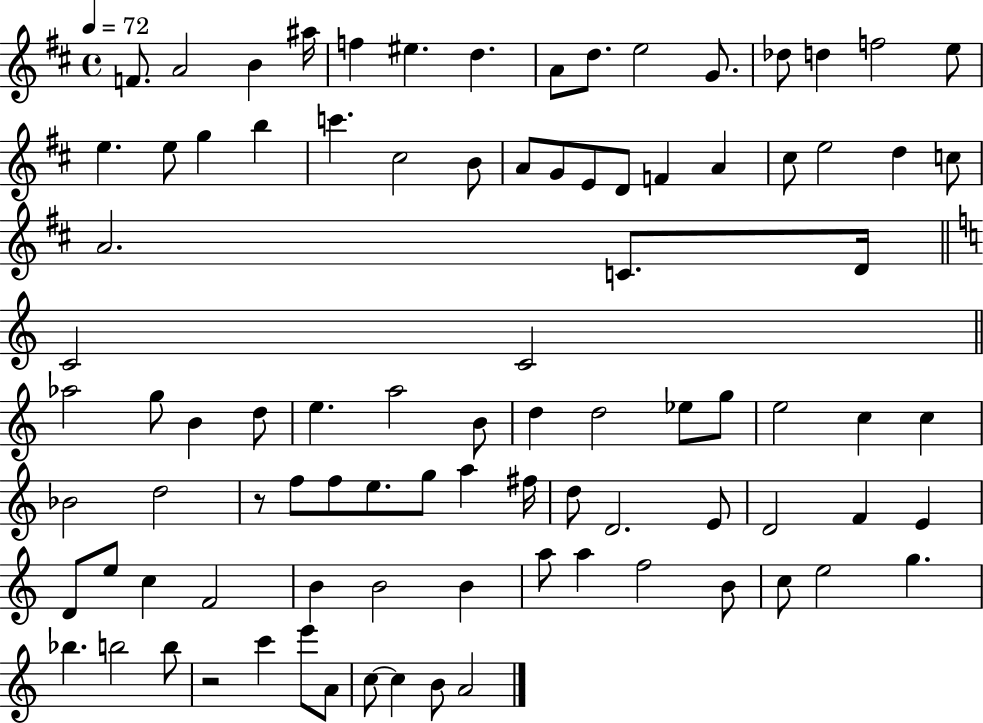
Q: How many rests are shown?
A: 2